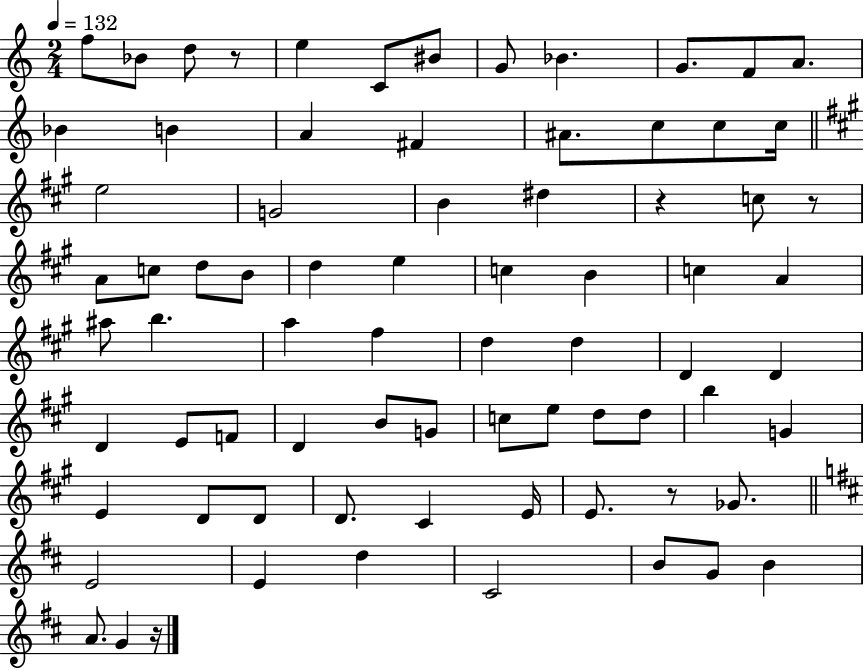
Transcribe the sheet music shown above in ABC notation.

X:1
T:
M:2/4
L:1/8
Q:1/4=132
K:C
f _B d z | e2 C ^B | G _B3 | G3/2 F A3/2 |
_B2 =B2 | A2 ^F2 | ^A3/2 c c c/2 ||
K:A
e4 | =G4 | B2 ^d2 | z2 =c z |
A =c d B | d2 e2 | =c2 B2 | =c2 A2 |
^a b3 | a2 f2 | d2 d2 | D2 D2 |
D2 E =F | D2 B =G | =c e d d | b2 =G2 |
E2 D D | D3/2 C2 E/2 | E3/2 z _G3/2 ||
K:D
E4 | E2 d2 | C4 | B G B2 |
A3/2 G2 z/2 |]